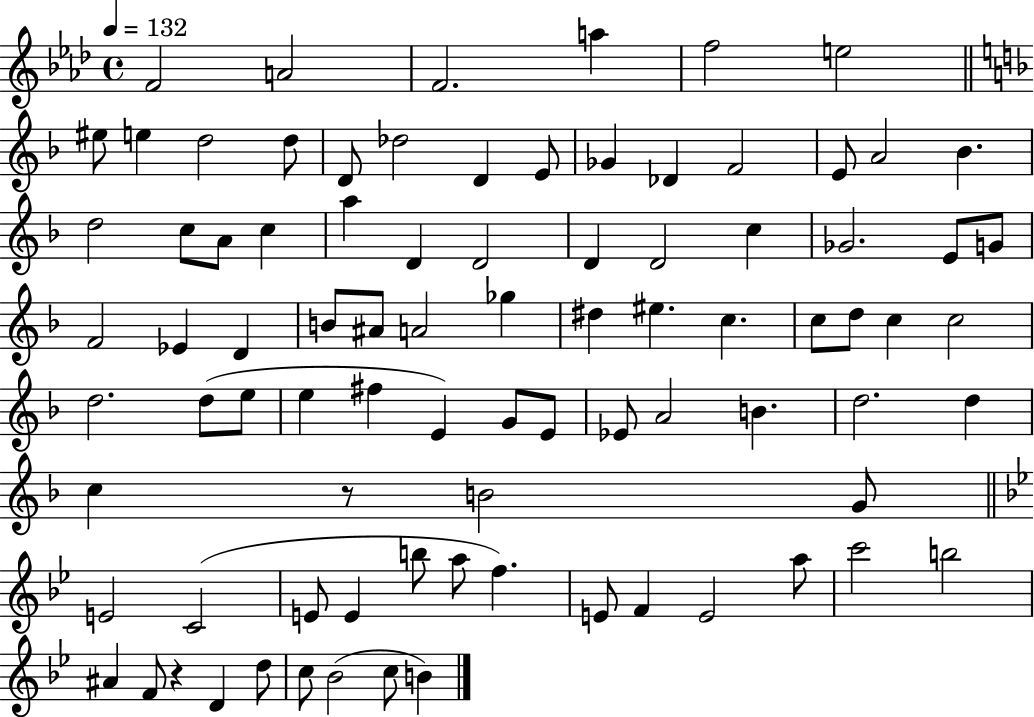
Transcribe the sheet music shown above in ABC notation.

X:1
T:
M:C
L:1/8
Q:1/4=132
K:Ab
F4 =A4 | F6 =a2 | f4 =e4 ||
K:F
^e =e2 d4 d | D _d4 =D2 E | _G2 _D2 F4 | E A4 B3 |
d4 c A c2 | a2 D2 D4 | D2 D4 c2 | _G6 E =G |
F4 _E2 D2 | =B ^A =A4 _g2 | ^d2 ^e3 c3 | c d c2 c4 |
d6 (d e | e2 ^f2 E2) G E | _E A4 =B3 | d6 d2 |
c2 z =B4 G ||
K:Bb
=E4 (C4 | =E =E2 =b a f3) | =E F2 =E4 a | c'4 =b4 |
^A2 F z2 D2 d | c (B4 c =B2) |]